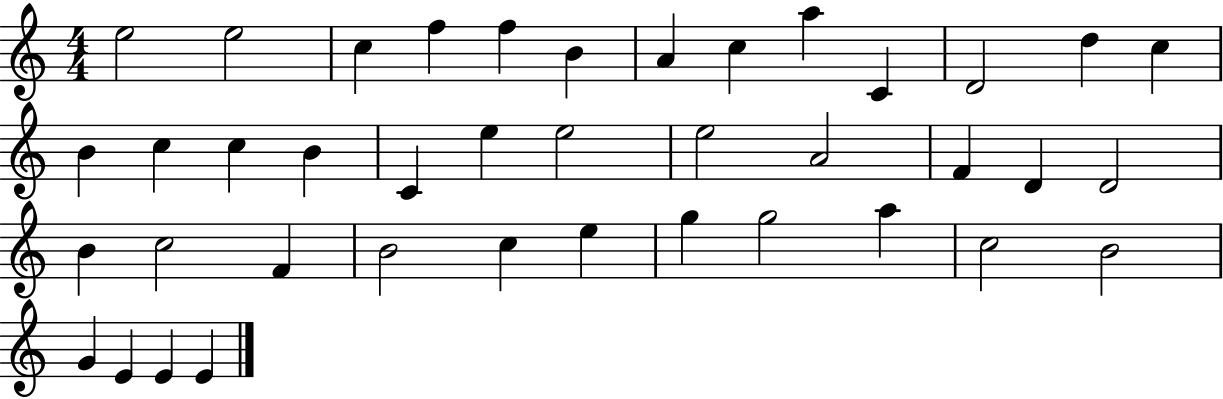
{
  \clef treble
  \numericTimeSignature
  \time 4/4
  \key c \major
  e''2 e''2 | c''4 f''4 f''4 b'4 | a'4 c''4 a''4 c'4 | d'2 d''4 c''4 | \break b'4 c''4 c''4 b'4 | c'4 e''4 e''2 | e''2 a'2 | f'4 d'4 d'2 | \break b'4 c''2 f'4 | b'2 c''4 e''4 | g''4 g''2 a''4 | c''2 b'2 | \break g'4 e'4 e'4 e'4 | \bar "|."
}